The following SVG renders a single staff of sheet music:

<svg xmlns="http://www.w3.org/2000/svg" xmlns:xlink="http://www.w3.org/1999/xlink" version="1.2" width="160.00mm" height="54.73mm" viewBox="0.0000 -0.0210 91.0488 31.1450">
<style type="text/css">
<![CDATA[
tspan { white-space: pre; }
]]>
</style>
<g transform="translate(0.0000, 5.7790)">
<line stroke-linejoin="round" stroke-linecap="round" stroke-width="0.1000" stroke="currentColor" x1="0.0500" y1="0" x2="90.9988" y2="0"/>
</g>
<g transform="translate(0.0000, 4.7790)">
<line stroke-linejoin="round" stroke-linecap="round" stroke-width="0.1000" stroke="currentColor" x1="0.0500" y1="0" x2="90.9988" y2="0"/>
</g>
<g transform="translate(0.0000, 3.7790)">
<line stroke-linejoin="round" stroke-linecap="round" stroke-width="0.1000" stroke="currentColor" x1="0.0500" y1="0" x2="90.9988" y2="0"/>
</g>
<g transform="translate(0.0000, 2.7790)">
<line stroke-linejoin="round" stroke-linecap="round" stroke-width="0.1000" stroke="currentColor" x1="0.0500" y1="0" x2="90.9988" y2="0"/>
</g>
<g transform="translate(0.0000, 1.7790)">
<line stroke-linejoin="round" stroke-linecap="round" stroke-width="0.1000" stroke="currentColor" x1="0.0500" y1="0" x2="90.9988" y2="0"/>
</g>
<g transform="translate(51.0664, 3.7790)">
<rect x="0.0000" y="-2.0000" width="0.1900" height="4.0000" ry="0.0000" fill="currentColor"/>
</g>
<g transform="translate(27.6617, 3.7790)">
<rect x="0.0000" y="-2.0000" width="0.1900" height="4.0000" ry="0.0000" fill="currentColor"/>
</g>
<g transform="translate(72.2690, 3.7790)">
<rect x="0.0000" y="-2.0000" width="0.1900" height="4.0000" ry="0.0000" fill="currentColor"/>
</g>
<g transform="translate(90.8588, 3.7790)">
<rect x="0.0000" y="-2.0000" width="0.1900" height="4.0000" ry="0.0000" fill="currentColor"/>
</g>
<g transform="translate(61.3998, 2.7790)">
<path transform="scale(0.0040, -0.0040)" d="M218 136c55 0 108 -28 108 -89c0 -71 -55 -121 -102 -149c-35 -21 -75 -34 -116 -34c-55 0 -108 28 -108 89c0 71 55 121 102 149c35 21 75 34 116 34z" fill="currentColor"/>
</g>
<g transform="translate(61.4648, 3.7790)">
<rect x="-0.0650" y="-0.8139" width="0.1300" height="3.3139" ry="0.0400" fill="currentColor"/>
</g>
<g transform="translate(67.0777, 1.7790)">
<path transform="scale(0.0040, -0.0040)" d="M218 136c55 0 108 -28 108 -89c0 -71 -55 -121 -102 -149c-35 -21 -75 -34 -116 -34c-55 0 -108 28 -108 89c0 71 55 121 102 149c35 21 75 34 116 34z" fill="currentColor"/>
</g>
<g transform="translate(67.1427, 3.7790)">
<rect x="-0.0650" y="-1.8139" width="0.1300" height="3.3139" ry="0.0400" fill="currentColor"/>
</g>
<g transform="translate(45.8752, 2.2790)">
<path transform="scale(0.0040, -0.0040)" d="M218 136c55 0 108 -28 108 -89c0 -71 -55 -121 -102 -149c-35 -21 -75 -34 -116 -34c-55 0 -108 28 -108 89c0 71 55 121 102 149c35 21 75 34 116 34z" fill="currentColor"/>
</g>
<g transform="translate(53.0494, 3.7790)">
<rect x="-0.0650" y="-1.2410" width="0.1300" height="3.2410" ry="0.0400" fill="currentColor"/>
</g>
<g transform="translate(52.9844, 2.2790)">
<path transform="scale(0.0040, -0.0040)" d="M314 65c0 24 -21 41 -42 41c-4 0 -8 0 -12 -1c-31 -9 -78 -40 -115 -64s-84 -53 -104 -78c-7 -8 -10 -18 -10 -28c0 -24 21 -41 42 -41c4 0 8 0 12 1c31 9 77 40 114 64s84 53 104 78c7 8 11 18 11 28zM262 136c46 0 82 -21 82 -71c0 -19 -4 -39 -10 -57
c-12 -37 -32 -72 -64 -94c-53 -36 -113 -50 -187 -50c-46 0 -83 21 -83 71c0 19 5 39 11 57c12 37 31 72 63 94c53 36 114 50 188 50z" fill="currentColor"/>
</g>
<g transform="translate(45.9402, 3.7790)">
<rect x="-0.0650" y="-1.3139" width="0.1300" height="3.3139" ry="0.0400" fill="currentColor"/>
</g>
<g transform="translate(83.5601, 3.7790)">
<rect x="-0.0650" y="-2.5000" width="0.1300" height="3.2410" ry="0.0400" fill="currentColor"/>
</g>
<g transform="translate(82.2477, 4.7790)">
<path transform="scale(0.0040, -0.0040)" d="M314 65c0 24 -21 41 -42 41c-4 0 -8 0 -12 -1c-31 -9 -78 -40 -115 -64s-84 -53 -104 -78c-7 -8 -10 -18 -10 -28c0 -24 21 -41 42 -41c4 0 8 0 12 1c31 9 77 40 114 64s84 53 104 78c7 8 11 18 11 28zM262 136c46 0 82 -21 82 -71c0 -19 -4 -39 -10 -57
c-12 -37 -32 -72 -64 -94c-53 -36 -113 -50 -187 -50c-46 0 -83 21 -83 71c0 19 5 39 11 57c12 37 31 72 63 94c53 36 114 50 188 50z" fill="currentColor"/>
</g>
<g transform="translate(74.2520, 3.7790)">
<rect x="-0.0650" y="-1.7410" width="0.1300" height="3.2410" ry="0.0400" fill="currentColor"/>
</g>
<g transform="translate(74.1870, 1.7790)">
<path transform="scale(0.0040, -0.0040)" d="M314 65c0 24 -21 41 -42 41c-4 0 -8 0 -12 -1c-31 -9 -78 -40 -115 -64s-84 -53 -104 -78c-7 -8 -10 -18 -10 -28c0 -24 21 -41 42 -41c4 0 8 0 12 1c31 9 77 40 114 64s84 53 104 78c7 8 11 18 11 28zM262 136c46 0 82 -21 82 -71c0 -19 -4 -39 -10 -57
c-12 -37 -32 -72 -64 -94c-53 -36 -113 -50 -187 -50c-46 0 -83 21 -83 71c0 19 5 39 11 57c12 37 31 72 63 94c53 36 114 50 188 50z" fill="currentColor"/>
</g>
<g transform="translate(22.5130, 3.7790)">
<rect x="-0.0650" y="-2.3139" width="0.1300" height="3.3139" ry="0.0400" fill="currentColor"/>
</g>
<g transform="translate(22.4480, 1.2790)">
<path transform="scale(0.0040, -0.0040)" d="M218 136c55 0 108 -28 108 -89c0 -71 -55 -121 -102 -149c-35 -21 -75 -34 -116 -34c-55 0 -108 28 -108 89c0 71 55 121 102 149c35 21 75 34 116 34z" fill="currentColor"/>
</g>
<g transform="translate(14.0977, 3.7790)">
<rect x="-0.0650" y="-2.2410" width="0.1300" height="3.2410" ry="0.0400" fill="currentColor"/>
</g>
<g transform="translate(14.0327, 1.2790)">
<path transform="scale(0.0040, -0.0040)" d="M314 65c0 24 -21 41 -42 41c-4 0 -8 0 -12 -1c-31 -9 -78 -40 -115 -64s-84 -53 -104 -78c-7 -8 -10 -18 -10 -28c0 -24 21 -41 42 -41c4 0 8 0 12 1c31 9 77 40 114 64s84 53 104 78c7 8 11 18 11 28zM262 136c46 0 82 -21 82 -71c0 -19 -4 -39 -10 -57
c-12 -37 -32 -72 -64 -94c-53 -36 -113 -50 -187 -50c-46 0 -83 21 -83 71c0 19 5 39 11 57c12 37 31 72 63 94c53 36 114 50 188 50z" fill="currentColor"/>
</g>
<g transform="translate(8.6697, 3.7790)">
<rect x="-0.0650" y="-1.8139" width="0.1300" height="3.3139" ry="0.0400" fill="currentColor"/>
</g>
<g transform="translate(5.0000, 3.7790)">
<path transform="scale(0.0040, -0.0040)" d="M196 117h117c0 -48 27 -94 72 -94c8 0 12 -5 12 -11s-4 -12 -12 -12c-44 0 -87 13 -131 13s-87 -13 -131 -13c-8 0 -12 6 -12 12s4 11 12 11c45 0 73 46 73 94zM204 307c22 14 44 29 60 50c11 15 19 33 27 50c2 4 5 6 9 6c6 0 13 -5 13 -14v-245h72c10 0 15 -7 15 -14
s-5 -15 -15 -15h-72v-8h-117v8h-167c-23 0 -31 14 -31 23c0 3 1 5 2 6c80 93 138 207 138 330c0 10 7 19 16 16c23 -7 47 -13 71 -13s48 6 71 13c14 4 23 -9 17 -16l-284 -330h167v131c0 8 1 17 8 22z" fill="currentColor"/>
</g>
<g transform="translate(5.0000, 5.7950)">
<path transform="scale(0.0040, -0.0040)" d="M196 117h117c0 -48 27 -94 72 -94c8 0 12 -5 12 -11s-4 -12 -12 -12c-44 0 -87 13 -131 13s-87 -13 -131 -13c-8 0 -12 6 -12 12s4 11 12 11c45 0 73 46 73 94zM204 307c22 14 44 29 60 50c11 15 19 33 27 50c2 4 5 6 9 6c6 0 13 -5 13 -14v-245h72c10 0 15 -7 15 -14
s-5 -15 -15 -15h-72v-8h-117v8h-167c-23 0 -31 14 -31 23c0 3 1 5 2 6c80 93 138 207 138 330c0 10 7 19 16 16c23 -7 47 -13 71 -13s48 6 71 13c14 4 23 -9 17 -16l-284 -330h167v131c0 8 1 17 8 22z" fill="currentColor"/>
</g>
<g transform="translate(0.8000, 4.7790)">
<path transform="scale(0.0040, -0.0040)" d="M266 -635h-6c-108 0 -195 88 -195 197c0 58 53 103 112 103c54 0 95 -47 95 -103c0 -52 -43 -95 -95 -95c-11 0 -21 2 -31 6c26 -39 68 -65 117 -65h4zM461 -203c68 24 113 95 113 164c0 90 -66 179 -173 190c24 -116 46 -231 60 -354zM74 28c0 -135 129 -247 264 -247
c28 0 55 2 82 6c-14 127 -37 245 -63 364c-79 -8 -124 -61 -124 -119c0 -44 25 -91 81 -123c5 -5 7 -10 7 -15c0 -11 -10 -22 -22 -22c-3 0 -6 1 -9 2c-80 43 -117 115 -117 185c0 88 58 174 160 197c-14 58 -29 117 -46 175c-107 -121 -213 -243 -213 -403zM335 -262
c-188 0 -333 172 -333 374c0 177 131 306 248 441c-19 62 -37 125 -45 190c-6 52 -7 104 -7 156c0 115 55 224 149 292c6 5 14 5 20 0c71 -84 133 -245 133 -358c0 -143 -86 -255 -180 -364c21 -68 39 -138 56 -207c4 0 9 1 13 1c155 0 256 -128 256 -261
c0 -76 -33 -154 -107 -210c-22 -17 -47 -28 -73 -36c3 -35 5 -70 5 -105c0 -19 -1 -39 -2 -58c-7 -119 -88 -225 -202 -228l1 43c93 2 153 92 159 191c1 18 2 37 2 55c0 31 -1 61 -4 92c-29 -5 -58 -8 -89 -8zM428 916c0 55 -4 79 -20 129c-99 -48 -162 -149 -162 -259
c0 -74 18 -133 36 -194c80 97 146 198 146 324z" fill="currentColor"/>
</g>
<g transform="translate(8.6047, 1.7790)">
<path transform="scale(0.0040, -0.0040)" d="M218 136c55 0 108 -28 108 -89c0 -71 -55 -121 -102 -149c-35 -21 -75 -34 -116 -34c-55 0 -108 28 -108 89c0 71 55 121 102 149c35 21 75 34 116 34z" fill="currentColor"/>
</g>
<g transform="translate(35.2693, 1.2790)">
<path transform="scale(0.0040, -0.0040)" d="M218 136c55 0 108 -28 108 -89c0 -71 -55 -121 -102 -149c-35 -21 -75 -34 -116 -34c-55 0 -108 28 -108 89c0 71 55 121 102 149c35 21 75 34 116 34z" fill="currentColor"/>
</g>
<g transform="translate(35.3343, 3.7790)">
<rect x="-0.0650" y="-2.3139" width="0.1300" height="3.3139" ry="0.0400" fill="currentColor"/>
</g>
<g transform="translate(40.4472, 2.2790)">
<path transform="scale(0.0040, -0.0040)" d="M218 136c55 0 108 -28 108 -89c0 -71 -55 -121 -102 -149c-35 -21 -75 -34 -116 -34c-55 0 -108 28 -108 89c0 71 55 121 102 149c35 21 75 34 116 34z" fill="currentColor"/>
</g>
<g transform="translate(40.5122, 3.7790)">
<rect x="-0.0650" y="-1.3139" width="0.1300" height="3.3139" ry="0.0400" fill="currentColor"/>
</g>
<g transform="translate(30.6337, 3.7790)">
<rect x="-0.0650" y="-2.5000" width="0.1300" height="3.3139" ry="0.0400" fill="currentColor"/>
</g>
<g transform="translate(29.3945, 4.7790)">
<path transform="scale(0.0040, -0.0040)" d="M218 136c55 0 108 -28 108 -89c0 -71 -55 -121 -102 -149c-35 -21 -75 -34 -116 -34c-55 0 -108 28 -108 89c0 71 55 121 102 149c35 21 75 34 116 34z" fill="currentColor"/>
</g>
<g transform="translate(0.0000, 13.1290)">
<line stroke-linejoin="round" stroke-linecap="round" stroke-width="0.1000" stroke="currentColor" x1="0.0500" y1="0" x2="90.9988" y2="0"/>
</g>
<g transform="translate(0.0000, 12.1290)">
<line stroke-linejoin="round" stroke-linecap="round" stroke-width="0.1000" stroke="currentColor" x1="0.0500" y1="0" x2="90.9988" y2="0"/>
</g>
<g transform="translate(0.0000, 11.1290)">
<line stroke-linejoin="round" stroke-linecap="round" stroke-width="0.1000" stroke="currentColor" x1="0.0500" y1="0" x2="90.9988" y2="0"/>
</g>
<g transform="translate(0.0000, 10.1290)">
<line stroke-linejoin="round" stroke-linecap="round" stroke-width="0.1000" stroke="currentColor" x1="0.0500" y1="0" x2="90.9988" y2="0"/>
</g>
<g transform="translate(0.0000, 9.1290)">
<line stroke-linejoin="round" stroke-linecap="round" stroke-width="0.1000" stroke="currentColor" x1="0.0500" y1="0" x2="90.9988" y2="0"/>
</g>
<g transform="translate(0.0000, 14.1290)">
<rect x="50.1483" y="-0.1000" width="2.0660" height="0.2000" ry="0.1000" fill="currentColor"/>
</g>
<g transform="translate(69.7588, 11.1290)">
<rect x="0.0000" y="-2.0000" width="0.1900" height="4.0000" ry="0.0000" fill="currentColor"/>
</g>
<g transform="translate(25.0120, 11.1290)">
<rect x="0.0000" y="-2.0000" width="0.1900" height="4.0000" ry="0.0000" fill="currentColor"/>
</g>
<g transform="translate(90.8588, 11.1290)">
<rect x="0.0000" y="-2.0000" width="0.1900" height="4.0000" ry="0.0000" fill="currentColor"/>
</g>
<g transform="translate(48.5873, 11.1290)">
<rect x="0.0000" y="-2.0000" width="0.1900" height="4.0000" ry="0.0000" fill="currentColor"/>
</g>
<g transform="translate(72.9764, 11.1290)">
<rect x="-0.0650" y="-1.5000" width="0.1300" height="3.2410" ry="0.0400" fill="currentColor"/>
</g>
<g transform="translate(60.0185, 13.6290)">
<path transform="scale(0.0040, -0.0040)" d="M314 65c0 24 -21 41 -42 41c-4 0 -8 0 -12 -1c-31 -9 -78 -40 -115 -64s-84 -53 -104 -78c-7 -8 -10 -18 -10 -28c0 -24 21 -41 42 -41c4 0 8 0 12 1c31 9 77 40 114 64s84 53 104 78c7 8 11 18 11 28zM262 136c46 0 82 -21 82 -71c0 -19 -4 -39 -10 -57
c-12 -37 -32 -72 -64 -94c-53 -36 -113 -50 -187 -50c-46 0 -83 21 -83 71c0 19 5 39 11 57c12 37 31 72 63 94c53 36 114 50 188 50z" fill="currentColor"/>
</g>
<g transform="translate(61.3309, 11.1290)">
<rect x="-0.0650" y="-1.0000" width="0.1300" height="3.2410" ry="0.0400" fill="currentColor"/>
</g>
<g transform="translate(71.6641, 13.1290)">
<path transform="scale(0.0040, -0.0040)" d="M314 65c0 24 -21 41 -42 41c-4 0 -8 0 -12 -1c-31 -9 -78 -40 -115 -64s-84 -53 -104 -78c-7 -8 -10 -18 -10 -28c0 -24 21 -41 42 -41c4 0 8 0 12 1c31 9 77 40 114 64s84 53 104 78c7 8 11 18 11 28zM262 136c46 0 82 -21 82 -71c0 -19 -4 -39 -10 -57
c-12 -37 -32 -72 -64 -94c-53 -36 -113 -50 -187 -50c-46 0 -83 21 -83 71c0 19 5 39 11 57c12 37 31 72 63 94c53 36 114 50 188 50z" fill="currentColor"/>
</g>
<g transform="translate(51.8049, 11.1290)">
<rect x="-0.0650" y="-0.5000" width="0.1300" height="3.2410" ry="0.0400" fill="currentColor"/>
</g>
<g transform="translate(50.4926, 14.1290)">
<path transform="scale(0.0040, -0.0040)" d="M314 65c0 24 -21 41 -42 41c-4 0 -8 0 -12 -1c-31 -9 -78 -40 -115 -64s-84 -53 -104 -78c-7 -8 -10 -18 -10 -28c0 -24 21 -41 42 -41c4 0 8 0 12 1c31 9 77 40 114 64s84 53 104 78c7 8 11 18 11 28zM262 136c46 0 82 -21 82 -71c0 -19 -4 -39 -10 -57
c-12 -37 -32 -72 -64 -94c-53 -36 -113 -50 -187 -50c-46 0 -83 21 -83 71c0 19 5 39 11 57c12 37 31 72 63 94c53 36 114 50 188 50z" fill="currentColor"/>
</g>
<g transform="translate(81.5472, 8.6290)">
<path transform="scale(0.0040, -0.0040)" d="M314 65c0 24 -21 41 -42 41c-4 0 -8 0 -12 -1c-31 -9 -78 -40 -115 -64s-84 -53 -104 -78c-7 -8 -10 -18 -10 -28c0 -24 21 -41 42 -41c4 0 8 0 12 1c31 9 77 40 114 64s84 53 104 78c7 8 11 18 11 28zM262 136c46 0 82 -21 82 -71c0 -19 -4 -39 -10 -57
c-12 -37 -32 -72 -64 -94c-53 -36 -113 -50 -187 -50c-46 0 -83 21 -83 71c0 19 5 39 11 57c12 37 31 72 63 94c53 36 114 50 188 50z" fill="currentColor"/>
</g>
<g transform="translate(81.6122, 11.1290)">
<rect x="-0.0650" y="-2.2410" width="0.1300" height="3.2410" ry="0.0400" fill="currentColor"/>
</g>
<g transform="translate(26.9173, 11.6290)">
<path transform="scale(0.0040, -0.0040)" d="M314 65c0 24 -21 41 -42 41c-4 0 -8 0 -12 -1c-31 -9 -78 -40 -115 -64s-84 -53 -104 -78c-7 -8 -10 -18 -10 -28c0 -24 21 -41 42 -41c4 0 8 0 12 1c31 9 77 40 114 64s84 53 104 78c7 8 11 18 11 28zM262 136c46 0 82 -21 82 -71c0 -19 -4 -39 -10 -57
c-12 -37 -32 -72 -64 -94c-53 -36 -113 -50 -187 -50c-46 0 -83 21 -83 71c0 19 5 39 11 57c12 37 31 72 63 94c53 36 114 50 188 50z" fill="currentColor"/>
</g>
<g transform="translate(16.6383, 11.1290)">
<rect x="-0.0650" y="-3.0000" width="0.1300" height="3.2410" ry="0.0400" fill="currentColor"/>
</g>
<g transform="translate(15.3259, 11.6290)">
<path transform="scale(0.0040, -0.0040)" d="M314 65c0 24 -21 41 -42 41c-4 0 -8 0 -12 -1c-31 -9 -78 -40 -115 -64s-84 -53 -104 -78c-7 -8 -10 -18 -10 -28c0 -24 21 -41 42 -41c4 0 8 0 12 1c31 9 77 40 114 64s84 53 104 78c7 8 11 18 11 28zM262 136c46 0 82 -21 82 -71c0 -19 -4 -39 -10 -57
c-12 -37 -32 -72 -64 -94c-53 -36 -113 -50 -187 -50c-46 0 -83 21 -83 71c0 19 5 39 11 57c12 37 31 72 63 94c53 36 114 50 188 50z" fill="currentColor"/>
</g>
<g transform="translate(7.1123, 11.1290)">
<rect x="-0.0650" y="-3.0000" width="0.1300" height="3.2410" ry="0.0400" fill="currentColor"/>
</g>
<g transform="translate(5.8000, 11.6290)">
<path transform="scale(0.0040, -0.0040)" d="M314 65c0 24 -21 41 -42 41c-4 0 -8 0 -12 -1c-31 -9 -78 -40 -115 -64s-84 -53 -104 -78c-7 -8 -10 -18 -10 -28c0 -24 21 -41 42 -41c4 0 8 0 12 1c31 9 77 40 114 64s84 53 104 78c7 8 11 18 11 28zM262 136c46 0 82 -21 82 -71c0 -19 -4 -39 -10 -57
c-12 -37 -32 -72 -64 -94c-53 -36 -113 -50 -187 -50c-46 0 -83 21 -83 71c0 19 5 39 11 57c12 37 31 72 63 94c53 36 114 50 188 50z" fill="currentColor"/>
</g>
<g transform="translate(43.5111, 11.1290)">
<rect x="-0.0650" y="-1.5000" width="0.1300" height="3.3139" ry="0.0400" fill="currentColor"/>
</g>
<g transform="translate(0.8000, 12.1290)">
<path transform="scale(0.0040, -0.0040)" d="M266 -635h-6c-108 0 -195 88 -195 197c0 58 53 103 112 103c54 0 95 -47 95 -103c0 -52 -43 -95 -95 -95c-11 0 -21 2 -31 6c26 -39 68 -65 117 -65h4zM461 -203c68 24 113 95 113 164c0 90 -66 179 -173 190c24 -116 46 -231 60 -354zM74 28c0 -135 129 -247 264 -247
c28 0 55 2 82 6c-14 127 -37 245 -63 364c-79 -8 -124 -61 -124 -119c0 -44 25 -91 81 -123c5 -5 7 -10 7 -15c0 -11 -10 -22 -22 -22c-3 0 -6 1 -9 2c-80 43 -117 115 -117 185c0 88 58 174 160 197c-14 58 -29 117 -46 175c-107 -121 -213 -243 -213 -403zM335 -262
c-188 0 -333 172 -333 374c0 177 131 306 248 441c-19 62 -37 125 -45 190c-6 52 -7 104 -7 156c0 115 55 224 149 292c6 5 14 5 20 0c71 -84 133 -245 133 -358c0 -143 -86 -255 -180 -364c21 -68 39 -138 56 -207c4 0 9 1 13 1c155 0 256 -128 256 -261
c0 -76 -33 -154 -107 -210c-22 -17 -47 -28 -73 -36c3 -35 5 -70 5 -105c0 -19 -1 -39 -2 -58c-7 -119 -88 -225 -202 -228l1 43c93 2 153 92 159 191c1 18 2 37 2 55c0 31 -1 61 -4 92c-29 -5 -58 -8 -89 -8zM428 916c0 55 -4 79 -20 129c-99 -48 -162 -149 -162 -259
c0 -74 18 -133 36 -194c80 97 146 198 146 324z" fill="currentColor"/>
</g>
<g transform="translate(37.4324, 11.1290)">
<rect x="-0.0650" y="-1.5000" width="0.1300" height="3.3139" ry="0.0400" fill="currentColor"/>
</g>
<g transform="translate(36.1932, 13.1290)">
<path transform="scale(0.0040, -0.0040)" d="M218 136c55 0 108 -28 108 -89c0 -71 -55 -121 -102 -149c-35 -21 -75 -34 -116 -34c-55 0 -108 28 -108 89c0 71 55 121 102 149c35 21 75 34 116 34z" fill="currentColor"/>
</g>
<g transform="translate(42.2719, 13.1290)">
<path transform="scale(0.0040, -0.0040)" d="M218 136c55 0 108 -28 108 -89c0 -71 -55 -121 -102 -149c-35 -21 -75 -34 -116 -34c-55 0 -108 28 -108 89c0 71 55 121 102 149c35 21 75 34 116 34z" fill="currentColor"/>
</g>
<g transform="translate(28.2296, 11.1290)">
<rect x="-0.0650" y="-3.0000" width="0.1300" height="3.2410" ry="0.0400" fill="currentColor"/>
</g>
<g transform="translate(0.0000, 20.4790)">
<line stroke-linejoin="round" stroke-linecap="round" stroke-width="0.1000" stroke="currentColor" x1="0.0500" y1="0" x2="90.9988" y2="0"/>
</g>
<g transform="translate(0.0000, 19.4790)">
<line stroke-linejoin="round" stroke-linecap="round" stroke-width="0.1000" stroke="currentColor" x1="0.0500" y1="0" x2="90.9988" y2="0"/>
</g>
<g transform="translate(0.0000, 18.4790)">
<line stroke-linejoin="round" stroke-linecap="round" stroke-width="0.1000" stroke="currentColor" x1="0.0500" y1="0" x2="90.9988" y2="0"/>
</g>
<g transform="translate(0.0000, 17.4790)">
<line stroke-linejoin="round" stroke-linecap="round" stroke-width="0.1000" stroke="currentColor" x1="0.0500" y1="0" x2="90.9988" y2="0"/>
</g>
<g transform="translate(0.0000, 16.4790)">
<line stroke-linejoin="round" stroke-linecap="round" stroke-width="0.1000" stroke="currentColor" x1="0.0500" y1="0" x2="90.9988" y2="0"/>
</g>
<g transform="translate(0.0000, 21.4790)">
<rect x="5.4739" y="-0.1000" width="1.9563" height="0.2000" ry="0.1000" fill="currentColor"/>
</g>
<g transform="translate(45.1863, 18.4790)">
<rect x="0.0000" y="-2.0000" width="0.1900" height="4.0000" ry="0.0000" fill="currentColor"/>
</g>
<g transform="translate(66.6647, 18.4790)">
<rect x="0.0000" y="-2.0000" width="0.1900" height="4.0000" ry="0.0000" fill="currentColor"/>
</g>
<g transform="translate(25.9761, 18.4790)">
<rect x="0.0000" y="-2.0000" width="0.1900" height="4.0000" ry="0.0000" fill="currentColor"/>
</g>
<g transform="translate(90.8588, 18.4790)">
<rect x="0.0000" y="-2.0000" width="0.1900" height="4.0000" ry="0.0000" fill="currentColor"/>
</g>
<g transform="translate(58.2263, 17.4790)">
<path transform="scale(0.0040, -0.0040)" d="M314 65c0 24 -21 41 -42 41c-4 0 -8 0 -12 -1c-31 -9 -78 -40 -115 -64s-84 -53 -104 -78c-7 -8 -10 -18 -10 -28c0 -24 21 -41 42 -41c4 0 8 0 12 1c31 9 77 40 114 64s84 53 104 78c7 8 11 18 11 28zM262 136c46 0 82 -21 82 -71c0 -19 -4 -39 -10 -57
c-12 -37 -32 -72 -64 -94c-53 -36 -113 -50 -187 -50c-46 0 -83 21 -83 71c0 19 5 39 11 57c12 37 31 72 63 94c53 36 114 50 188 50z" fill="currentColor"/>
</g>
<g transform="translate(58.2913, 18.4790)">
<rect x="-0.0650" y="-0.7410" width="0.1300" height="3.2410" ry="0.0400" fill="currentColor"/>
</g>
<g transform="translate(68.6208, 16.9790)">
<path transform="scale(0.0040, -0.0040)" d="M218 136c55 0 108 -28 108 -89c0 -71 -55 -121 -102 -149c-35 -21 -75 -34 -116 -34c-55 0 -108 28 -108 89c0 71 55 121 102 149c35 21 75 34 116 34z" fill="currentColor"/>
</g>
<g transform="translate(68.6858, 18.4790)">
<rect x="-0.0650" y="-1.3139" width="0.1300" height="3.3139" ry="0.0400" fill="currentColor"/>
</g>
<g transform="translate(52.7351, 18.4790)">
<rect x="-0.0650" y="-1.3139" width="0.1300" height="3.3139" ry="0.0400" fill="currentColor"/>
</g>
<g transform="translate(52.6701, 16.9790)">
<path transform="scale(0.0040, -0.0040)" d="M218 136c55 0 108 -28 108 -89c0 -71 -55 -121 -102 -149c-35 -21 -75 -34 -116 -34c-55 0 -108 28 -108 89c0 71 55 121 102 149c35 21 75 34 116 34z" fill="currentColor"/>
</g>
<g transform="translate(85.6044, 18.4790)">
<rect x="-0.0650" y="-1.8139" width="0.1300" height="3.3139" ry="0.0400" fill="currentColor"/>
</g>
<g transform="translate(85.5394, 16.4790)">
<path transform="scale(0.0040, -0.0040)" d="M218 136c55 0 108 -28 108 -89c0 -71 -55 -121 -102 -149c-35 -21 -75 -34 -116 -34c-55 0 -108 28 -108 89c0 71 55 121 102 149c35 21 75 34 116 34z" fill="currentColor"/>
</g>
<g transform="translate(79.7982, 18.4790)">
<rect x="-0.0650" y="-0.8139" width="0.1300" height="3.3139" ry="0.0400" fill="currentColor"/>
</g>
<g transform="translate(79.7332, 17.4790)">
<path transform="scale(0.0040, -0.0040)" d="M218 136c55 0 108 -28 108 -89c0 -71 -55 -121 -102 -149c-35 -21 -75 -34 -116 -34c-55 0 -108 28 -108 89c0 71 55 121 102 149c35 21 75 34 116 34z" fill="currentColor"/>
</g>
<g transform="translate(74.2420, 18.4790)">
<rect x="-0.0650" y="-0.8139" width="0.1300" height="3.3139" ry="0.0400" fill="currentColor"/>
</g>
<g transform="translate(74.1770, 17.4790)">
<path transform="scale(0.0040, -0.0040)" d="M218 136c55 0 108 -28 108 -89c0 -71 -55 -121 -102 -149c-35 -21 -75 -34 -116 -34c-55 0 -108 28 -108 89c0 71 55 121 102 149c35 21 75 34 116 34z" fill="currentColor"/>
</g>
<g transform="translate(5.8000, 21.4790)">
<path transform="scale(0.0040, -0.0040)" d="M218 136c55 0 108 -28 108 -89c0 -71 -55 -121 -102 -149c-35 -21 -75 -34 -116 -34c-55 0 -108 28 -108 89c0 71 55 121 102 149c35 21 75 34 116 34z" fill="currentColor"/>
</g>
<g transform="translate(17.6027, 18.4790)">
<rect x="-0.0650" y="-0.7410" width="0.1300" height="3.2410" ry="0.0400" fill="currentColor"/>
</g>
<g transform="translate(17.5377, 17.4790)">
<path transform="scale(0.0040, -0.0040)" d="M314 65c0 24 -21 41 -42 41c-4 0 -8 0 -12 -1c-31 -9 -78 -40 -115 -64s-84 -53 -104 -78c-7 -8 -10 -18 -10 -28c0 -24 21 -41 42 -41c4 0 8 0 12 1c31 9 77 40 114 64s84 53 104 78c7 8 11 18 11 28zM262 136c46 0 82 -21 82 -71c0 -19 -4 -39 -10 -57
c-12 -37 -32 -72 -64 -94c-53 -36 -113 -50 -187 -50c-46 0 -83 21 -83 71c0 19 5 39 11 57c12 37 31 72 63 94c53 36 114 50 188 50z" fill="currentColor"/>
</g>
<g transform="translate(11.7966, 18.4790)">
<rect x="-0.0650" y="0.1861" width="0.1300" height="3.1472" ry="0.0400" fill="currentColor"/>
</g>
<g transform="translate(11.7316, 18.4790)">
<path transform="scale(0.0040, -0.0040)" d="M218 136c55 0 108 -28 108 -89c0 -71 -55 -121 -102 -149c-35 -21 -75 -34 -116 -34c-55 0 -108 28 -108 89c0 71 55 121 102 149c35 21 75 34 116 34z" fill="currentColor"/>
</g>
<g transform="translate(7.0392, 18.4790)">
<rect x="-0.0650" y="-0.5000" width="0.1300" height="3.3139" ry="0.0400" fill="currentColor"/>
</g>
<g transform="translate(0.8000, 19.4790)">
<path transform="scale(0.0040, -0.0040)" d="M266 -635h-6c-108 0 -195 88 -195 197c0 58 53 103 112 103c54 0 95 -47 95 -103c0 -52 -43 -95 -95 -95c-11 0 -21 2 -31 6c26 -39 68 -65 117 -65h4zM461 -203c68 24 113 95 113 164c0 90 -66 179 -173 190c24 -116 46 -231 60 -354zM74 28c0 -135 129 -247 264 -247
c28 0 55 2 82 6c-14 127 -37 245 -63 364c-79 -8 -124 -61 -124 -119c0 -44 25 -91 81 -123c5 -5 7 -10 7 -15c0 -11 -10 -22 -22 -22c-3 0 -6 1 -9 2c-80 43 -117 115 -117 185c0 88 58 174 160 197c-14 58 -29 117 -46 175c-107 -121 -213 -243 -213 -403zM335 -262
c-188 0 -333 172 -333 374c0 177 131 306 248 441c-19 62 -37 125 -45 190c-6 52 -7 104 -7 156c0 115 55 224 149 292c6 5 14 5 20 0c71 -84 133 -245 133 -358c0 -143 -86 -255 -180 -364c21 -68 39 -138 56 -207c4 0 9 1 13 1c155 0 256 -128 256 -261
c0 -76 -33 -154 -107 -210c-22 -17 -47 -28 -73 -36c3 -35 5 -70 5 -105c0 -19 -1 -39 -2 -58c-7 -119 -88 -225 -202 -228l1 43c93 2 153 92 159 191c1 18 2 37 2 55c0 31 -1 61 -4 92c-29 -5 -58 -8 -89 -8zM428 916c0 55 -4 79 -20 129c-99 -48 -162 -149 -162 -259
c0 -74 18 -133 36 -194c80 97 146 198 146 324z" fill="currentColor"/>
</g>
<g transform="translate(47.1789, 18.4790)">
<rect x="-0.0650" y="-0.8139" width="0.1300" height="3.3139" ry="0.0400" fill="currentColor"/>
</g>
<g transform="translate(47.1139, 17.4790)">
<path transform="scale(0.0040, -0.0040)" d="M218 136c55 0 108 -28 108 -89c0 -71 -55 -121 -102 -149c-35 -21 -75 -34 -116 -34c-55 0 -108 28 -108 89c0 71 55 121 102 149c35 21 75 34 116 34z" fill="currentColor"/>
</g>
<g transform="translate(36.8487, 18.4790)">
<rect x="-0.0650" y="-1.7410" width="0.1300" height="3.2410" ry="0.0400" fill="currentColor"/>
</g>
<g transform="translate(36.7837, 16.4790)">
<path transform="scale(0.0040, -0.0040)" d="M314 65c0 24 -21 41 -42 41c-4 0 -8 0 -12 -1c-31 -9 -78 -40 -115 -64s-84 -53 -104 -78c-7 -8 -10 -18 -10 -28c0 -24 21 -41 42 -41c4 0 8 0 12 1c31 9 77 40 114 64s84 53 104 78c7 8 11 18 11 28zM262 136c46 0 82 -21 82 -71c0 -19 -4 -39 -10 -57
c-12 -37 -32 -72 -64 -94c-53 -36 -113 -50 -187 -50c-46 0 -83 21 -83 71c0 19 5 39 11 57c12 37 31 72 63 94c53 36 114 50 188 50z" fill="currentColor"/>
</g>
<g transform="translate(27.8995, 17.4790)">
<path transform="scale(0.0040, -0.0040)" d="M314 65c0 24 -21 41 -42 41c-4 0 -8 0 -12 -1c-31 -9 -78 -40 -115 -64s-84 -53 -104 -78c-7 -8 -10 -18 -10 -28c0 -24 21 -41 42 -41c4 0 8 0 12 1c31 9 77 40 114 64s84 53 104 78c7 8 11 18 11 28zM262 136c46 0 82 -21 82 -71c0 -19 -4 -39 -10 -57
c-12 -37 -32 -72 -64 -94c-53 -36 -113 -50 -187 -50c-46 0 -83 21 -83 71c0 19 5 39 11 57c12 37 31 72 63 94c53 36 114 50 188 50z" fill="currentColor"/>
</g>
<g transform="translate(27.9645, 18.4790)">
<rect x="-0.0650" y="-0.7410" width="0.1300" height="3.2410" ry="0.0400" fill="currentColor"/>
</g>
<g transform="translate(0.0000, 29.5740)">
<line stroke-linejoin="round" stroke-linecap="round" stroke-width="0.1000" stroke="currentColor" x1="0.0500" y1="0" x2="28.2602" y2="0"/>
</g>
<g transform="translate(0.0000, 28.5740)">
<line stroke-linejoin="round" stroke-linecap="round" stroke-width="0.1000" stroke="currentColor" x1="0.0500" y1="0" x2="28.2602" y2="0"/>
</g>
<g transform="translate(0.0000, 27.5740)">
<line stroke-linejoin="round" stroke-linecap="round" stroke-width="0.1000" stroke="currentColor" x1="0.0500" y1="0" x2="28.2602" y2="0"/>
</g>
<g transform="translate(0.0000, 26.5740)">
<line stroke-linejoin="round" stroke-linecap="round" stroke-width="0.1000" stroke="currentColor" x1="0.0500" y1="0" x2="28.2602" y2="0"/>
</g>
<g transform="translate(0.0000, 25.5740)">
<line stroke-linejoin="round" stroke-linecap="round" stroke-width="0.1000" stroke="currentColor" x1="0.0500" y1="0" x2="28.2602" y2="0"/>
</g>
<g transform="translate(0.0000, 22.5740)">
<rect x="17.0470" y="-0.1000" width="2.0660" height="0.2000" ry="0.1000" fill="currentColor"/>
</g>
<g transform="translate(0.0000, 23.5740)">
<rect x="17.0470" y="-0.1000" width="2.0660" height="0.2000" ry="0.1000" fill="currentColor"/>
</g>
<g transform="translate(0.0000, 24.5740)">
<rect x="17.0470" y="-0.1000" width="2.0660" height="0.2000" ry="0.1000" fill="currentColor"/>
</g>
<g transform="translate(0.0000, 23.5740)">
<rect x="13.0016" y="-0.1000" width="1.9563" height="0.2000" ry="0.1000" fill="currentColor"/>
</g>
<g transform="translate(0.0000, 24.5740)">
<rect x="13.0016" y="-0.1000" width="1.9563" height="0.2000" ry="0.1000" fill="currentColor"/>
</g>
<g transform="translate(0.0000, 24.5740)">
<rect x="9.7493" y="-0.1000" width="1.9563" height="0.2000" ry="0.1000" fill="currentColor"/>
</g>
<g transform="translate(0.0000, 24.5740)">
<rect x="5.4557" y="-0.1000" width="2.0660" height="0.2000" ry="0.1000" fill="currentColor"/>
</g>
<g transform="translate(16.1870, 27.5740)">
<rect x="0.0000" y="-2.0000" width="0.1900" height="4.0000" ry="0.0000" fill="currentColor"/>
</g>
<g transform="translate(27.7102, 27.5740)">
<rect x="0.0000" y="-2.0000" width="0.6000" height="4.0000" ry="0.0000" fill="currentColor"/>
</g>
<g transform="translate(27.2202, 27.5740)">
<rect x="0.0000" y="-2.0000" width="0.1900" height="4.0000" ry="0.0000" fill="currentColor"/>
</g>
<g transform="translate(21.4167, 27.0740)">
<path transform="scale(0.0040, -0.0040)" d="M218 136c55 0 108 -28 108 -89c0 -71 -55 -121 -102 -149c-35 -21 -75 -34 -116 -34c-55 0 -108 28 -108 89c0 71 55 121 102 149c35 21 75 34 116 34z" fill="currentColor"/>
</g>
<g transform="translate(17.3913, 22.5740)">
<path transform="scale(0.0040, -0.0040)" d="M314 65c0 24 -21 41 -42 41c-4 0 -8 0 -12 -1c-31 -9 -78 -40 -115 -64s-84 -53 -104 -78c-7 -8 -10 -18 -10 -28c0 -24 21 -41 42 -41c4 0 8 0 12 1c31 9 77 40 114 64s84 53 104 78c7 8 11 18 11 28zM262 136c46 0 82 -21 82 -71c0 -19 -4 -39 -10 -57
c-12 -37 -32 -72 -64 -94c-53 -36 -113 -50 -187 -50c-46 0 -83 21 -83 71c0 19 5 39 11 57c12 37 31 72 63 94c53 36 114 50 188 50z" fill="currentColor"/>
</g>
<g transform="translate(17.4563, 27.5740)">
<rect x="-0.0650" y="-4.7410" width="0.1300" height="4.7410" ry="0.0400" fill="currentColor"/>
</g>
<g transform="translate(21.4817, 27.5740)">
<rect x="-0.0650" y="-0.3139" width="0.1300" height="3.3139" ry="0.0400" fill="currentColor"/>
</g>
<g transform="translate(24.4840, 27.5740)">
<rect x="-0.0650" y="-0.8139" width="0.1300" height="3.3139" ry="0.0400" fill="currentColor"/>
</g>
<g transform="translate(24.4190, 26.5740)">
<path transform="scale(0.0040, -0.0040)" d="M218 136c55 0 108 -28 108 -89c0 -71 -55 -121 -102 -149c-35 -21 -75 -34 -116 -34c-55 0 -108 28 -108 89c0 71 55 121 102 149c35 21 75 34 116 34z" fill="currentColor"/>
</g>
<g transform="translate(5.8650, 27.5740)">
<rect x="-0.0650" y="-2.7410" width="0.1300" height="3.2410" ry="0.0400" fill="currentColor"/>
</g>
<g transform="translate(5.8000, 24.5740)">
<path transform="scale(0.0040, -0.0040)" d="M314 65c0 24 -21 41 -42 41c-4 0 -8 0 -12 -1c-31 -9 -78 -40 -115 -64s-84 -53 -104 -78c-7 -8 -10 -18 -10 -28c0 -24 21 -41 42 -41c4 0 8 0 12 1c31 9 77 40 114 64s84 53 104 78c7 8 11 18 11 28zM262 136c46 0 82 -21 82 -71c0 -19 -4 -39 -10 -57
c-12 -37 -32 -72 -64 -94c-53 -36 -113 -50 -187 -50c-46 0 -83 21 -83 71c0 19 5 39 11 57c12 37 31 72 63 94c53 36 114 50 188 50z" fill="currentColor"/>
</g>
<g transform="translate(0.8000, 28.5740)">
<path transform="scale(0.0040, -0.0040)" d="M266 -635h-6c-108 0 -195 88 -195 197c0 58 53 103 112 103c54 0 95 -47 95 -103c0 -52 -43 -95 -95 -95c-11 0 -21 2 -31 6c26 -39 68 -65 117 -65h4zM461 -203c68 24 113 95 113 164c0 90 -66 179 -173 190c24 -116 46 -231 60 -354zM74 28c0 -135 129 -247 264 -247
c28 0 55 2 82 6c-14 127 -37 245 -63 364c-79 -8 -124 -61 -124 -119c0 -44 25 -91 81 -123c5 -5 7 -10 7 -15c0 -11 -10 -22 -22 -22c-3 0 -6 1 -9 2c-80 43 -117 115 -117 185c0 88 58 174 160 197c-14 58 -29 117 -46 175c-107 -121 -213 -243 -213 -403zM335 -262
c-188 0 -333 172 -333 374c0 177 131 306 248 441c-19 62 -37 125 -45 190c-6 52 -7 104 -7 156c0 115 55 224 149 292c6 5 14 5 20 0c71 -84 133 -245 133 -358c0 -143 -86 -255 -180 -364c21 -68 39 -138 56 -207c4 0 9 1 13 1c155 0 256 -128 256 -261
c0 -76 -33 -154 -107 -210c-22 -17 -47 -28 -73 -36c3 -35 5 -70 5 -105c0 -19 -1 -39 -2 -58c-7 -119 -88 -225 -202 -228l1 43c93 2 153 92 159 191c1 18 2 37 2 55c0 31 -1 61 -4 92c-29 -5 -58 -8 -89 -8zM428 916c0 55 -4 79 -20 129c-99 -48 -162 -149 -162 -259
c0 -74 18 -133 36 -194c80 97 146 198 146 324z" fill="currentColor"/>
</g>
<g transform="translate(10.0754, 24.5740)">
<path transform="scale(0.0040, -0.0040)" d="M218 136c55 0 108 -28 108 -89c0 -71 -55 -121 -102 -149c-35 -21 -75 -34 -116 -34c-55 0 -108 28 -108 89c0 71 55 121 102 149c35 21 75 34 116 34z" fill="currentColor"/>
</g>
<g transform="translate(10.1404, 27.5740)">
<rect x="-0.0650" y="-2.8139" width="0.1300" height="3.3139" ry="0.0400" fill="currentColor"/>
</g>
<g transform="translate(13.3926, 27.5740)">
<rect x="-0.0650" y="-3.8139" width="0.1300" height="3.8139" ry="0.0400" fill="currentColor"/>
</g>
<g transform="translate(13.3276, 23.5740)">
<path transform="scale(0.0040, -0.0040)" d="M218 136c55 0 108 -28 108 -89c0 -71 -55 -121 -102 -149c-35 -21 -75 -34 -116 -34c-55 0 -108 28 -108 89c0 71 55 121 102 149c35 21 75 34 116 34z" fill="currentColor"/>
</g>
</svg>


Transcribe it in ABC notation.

X:1
T:
M:4/4
L:1/8
K:C
f2 g4 g2 | G2 g2 e2 e2 | e4 d2 f2 | f4 G4 |
A4 A4 | A4 E2 E2 | C4 D4 | E4 g4 |
C2 B2 d4 | d4 f4 | d2 e2 d4 | e2 d2 d2 f2 |
a4 a2 c'2 | e'4 c2 d2 |]